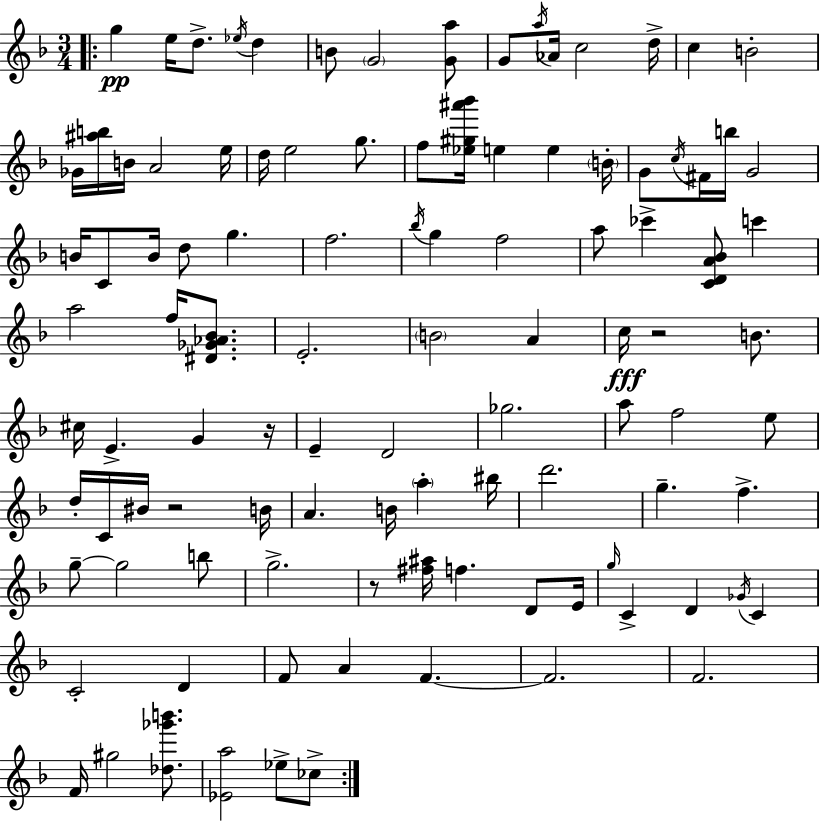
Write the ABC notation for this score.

X:1
T:
M:3/4
L:1/8
K:F
|: !pp!g2 e/2 !accent!d3/2 {/_e/2} d2 | =B G4 [Ga] | G {/a/2} _A/2 c4 !accent!d/2 | c2 .=B4 |
_G/2 [^a=b]/2 =B/2 =A4 e/2 | d/2 e4 g3/2 | f [_e^g^a'b']/2 =e2 =e2 .=B/2 | G {/c/2} ^F/2 =b/2 G4 |
=B/2 C =B/2 d g3 | f6 | {/b/2} g2 f4 | a !accent!_c'2 [=CDAB] =c'2 |
a4 f/2 [^D_G_AB]3/2 | .E6 | =B4 A2 | !fff!c/2 z4 =B3/2 |
^c/2 !accent!E3 G2 z/2 | !tenuto!E2 D4 | _g6 | a f4 e |
.d/2 C/2 ^B/2 z4 =B/2 | A3 =B/2 .a2 ^b/2 | d'6 | !tenuto!g3 !accent!f3 |
!tenuto!g- g4 =b | !accent!g6 | z [^f^a]/2 =f3 D E/2 | {g/2} !accent!C2 D2 {/_G/2} C2 |
.C4 D2 | F A2 F3- | F6 | F6 |
F/2 ^g4 [_d_g'=b']3/2 | [_Ea]4 !accent!_e !accent!_c :|